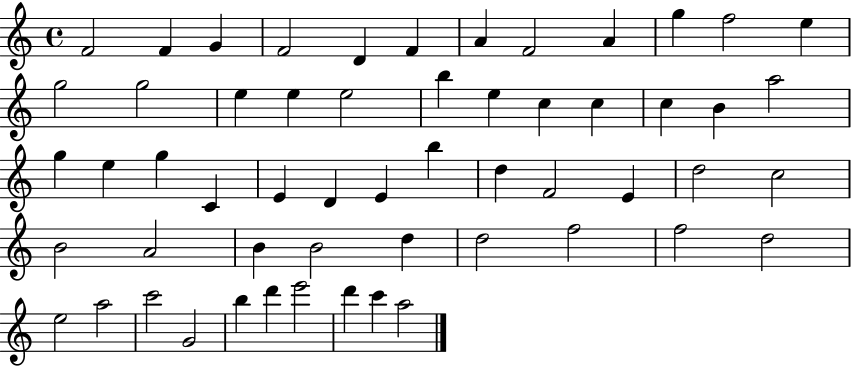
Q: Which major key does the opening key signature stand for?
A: C major